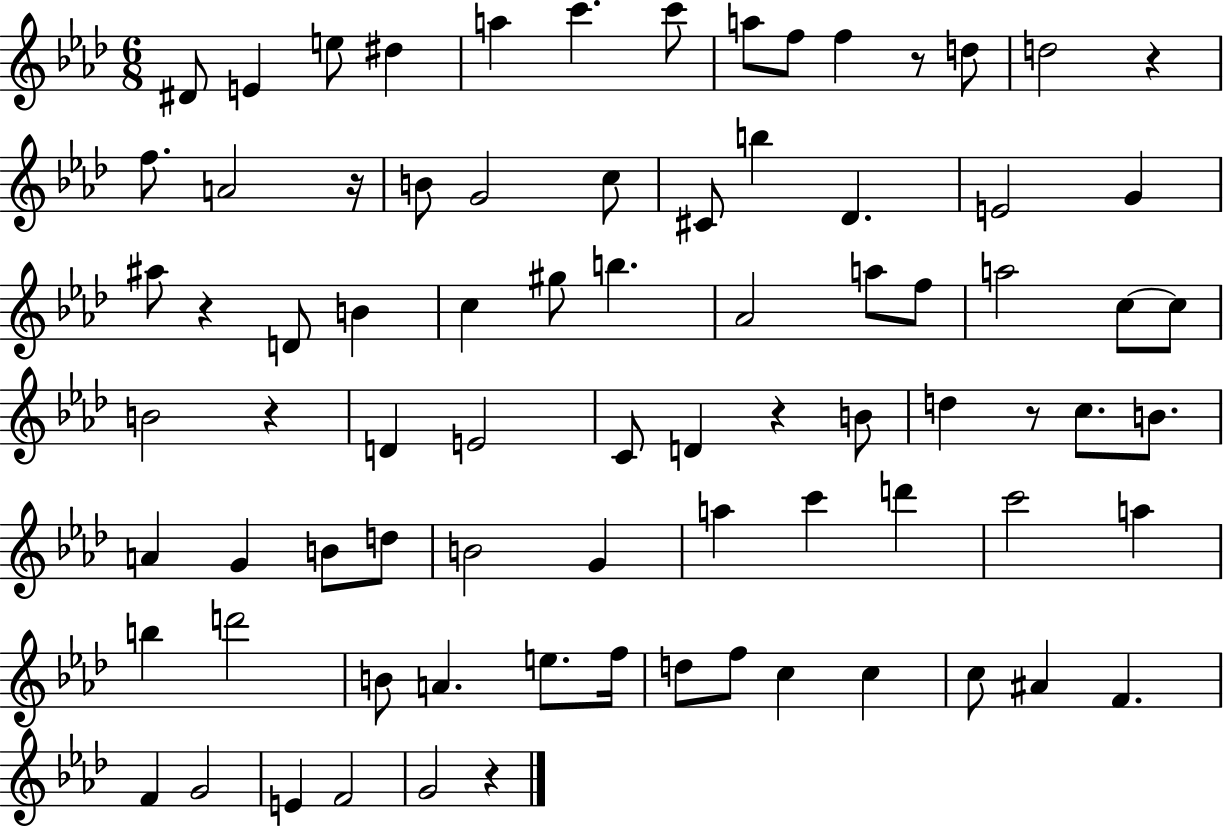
{
  \clef treble
  \numericTimeSignature
  \time 6/8
  \key aes \major
  dis'8 e'4 e''8 dis''4 | a''4 c'''4. c'''8 | a''8 f''8 f''4 r8 d''8 | d''2 r4 | \break f''8. a'2 r16 | b'8 g'2 c''8 | cis'8 b''4 des'4. | e'2 g'4 | \break ais''8 r4 d'8 b'4 | c''4 gis''8 b''4. | aes'2 a''8 f''8 | a''2 c''8~ c''8 | \break b'2 r4 | d'4 e'2 | c'8 d'4 r4 b'8 | d''4 r8 c''8. b'8. | \break a'4 g'4 b'8 d''8 | b'2 g'4 | a''4 c'''4 d'''4 | c'''2 a''4 | \break b''4 d'''2 | b'8 a'4. e''8. f''16 | d''8 f''8 c''4 c''4 | c''8 ais'4 f'4. | \break f'4 g'2 | e'4 f'2 | g'2 r4 | \bar "|."
}